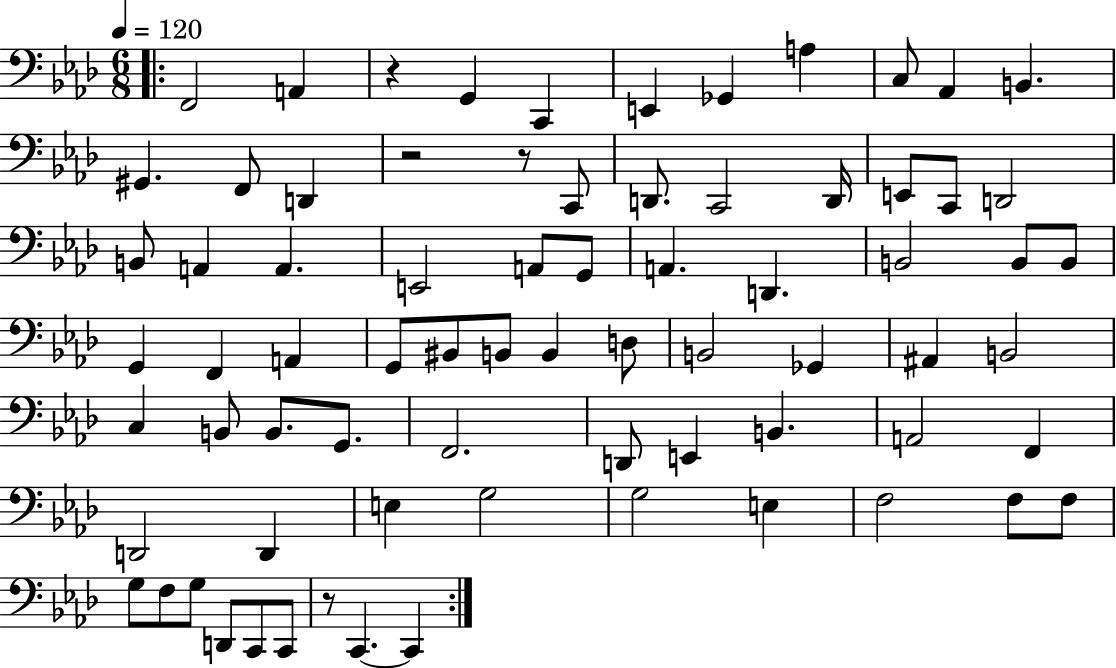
X:1
T:
M:6/8
L:1/8
Q:1/4=120
K:Ab clef=bass
|: F,,4 =A,,2 | z2 G,,2 C,,2 | =E,,2 _G,,2 =A,2 | C, A,,2 =B,,3 |
^G,,3 F,, =D,,2 | z4 z C,, | =D,,3/2 C,,4 =D,,/2 | =E,, C,, =D,,4 |
=B,, =A,,2 =A,,3 | =E,,4 =A,, G,, | =A,,3 =D,,3 | =B,,4 =B,, =B,, |
G,,2 F,,2 =A,,2 | G,, ^B,, =B,, =B,,2 =D, | =B,,4 _G,,2 | ^A,,2 =B,,4 |
C,2 =B,, =B,,3/2 G,,3/2 | F,,6 | =D,, =E,,2 =B,,3 | =A,,4 F,,2 |
=D,,4 =D,,2 | =E,2 G,4 | G,4 =E,2 | F,4 F, F, |
G, F, G, =D,, C,, C,, | z C,,3- C,,2 :|